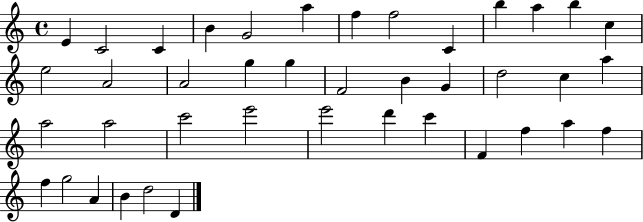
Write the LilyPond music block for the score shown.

{
  \clef treble
  \time 4/4
  \defaultTimeSignature
  \key c \major
  e'4 c'2 c'4 | b'4 g'2 a''4 | f''4 f''2 c'4 | b''4 a''4 b''4 c''4 | \break e''2 a'2 | a'2 g''4 g''4 | f'2 b'4 g'4 | d''2 c''4 a''4 | \break a''2 a''2 | c'''2 e'''2 | e'''2 d'''4 c'''4 | f'4 f''4 a''4 f''4 | \break f''4 g''2 a'4 | b'4 d''2 d'4 | \bar "|."
}